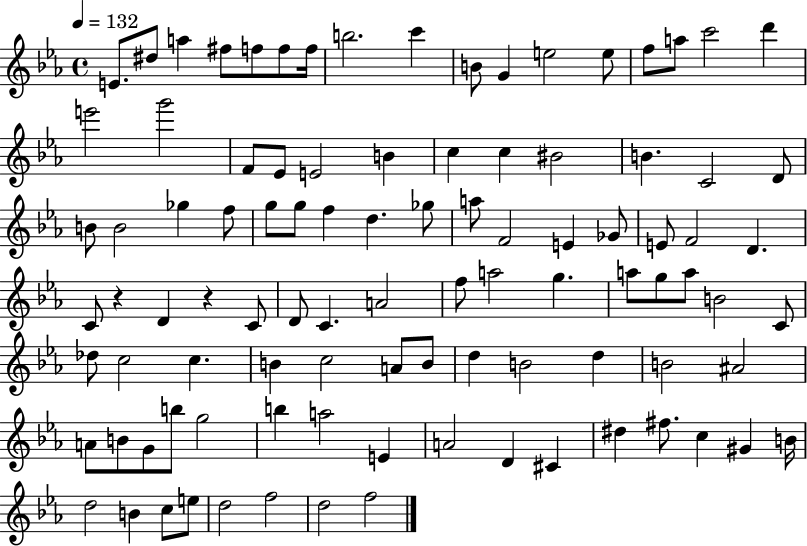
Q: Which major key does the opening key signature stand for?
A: Eb major